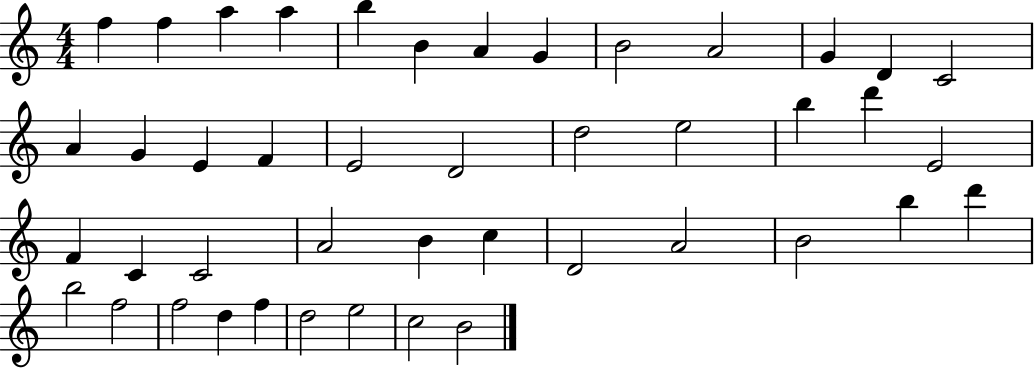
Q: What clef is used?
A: treble